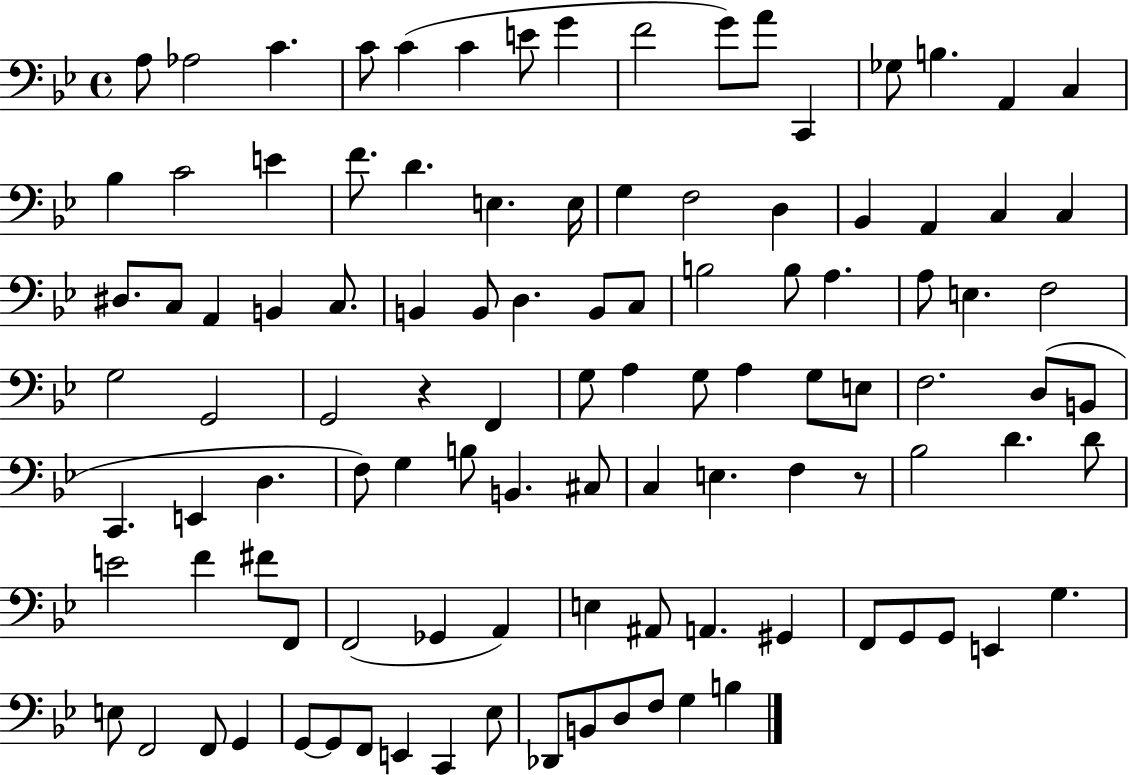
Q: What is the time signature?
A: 4/4